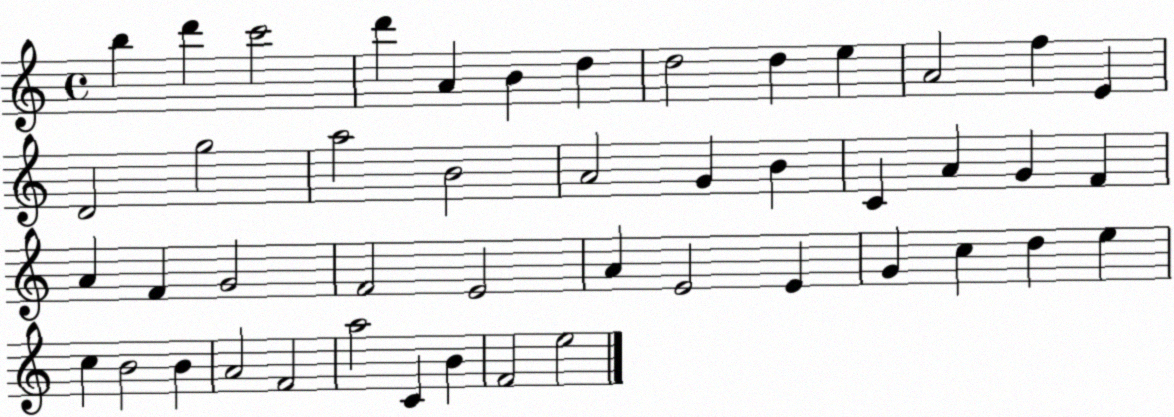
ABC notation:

X:1
T:
M:C
L:1/8
K:C
b2 d'2 c'4 | d'2 A2 B2 d2 | d4 d2 e2 | A4 f2 E2 |
D4 g4 | a4 B4 | A4 G2 B2 | C2 A2 G2 F2 |
A2 F2 G4 | F4 E4 | A2 E4 E2 | G2 c2 d2 e2 |
c2 B4 B2 | A4 F4 | a4 C2 B2 | F4 e4 |]